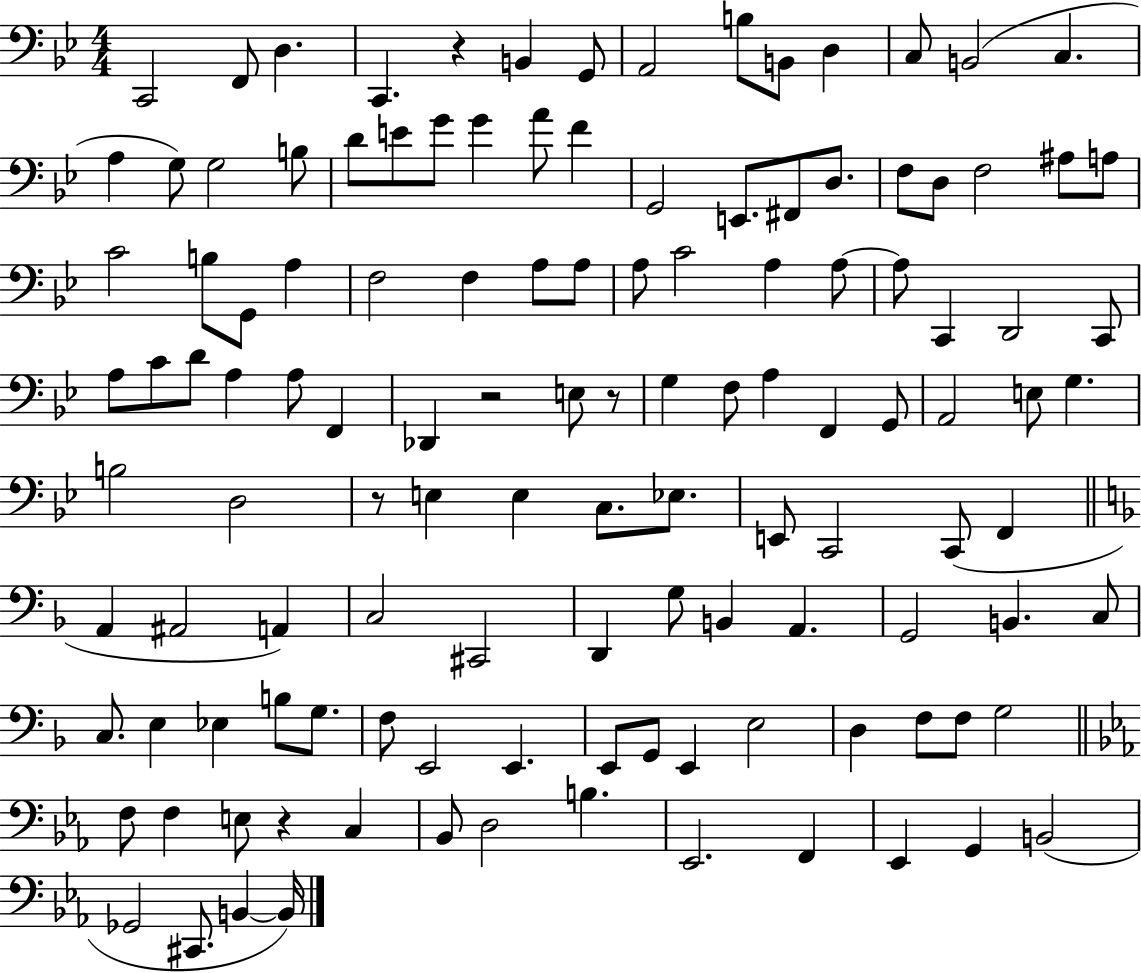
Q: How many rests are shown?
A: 5